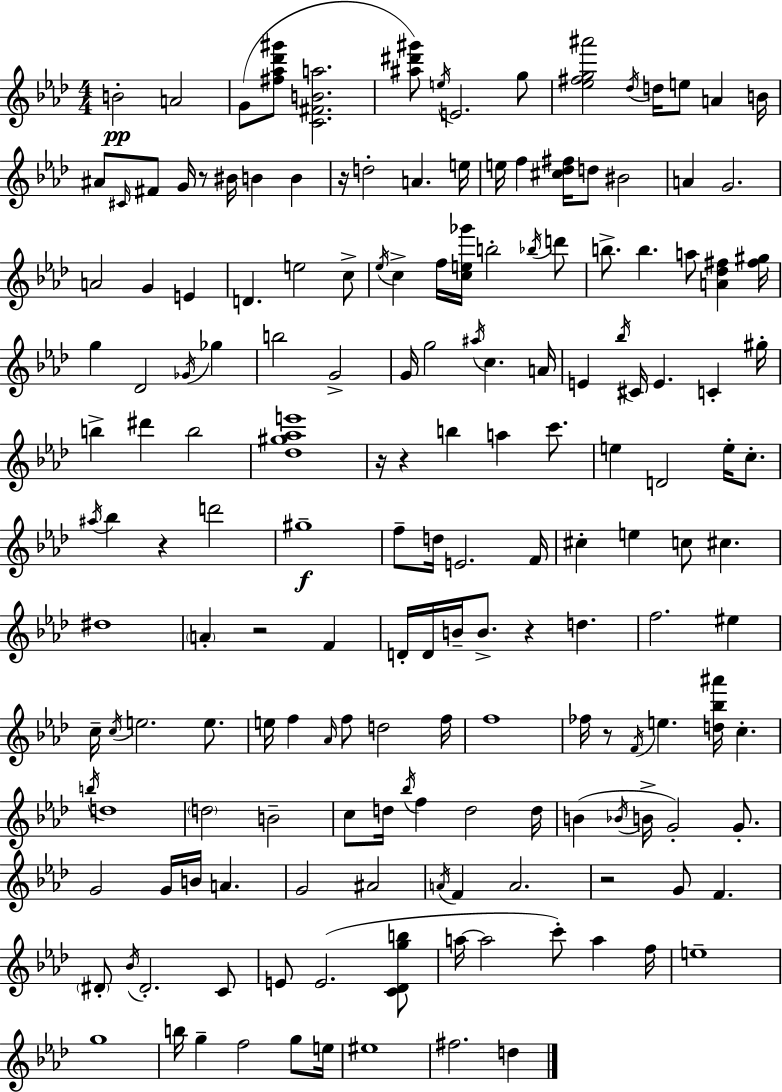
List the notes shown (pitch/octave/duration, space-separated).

B4/h A4/h G4/e [F#5,Ab5,Db6,G#6]/e [C4,F#4,B4,A5]/h. [A#5,D#6,G#6]/e {E5/s} E4/h. G5/e [Eb5,F#5,G5,A#6]/h {Db5/s} D5/s E5/e A4/q B4/s A#4/e {C#4/s} F#4/e G4/s R/e B#4/s B4/q B4/q R/s D5/h A4/q. E5/s E5/s F5/q [C#5,Db5,F#5]/s D5/e B#4/h A4/q G4/h. A4/h G4/q E4/q D4/q. E5/h C5/e {Eb5/s} C5/q F5/s [C5,E5,Gb6]/s B5/h {Bb5/s} D6/e B5/e. B5/q. A5/e [A4,Db5,F#5]/q [F#5,G#5]/s G5/q Db4/h {Gb4/s} Gb5/q B5/h G4/h G4/s G5/h {A#5/s} C5/q. A4/s E4/q {Bb5/s} C#4/s E4/q. C4/q G#5/s B5/q D#6/q B5/h [Db5,G#5,Ab5,E6]/w R/s R/q B5/q A5/q C6/e. E5/q D4/h E5/s C5/e. {A#5/s} Bb5/q R/q D6/h G#5/w F5/e D5/s E4/h. F4/s C#5/q E5/q C5/e C#5/q. D#5/w A4/q R/h F4/q D4/s D4/s B4/s B4/e. R/q D5/q. F5/h. E#5/q C5/s {C5/s} E5/h. E5/e. E5/s F5/q {Ab4/s} F5/e D5/h F5/s F5/w Fb5/s R/e {F4/s} E5/q. [D5,Bb5,A#6]/s C5/q. {B5/s} D5/w D5/h B4/h C5/e D5/s {Bb5/s} F5/q D5/h D5/s B4/q {Bb4/s} B4/s G4/h G4/e. G4/h G4/s B4/s A4/q. G4/h A#4/h {A4/s} F4/q A4/h. R/h G4/e F4/q. D#4/e {Bb4/s} D#4/h. C4/e E4/e E4/h. [C4,Db4,G5,B5]/e A5/s A5/h C6/e A5/q F5/s E5/w G5/w B5/s G5/q F5/h G5/e E5/s E#5/w F#5/h. D5/q